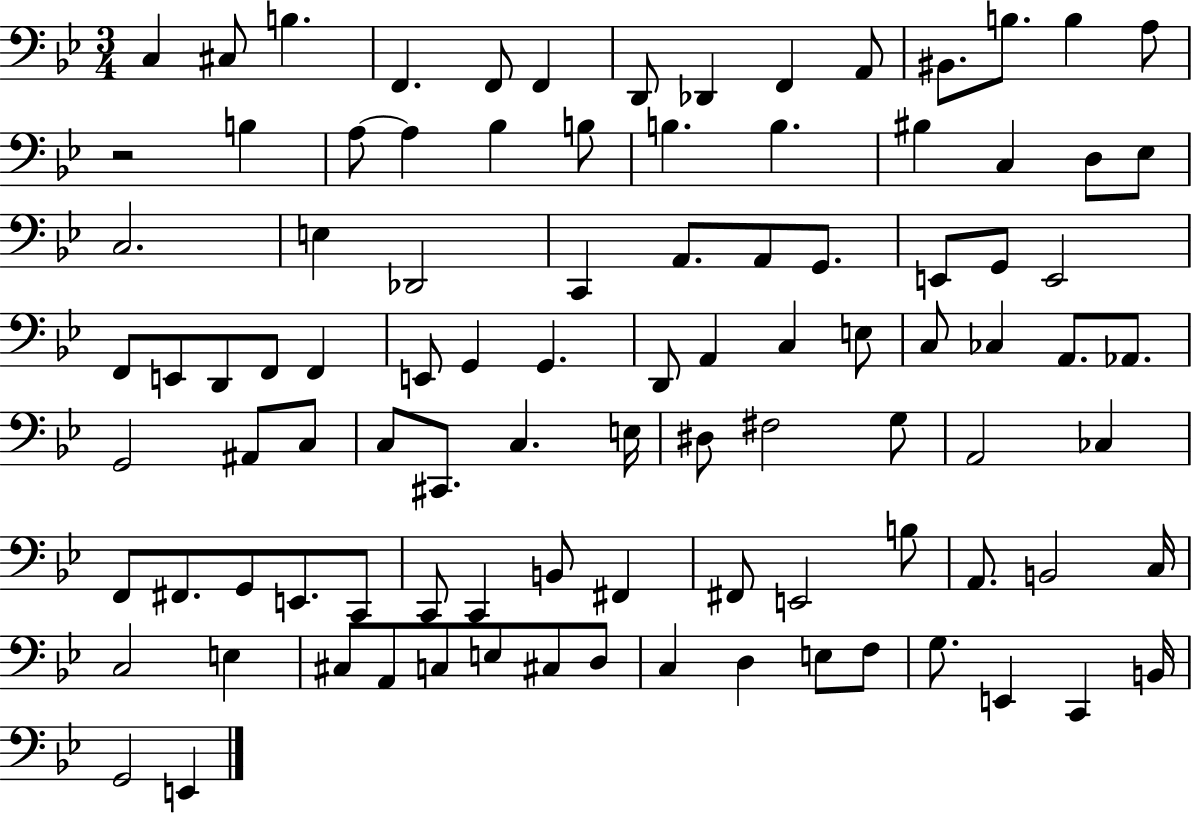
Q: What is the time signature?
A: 3/4